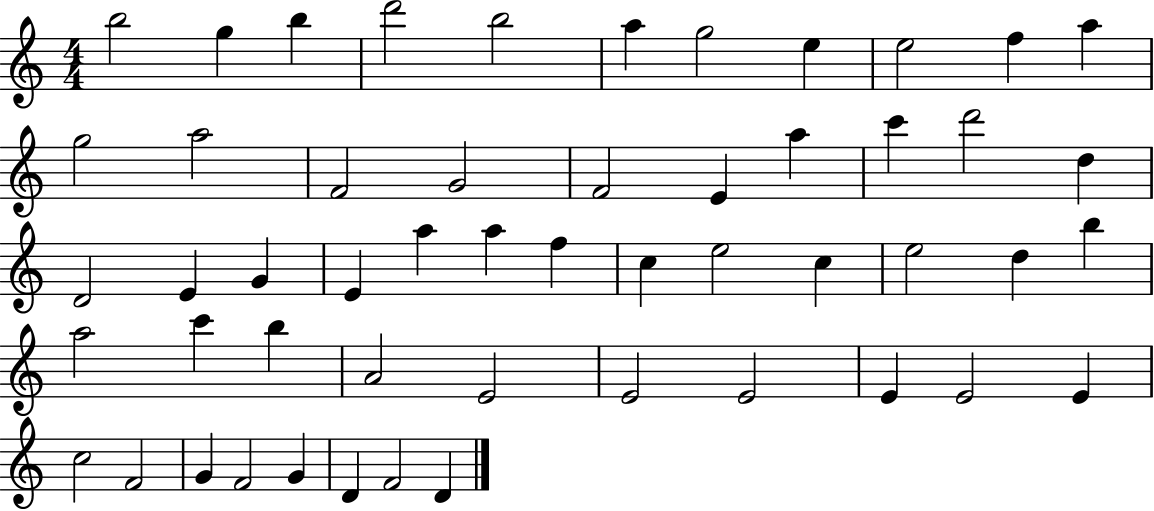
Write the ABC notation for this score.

X:1
T:
M:4/4
L:1/8
K:C
b4 g2 b2 | d'4 b4 | a2 g4 e2 | e4 f2 a2 |
g4 a4 | F4 G4 | F4 E2 a2 | c'2 d'4 d2 |
D4 E2 G2 | E2 a2 a2 f2 | c2 e4 c2 | e4 d2 b2 |
a4 c'2 b2 | A4 E4 | E4 E4 | E2 E4 E2 |
c4 F4 | G2 F4 G2 | D2 F4 D2 |]